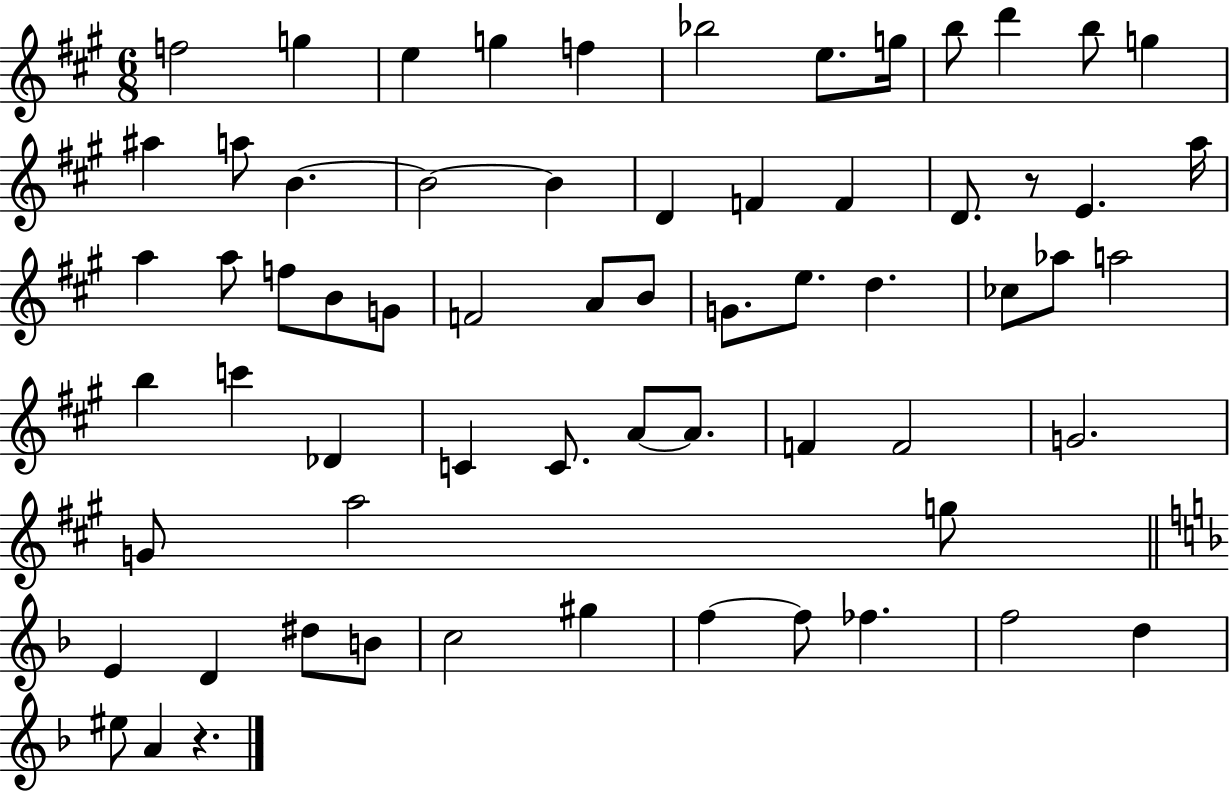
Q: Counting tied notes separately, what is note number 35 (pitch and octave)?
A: Cb5